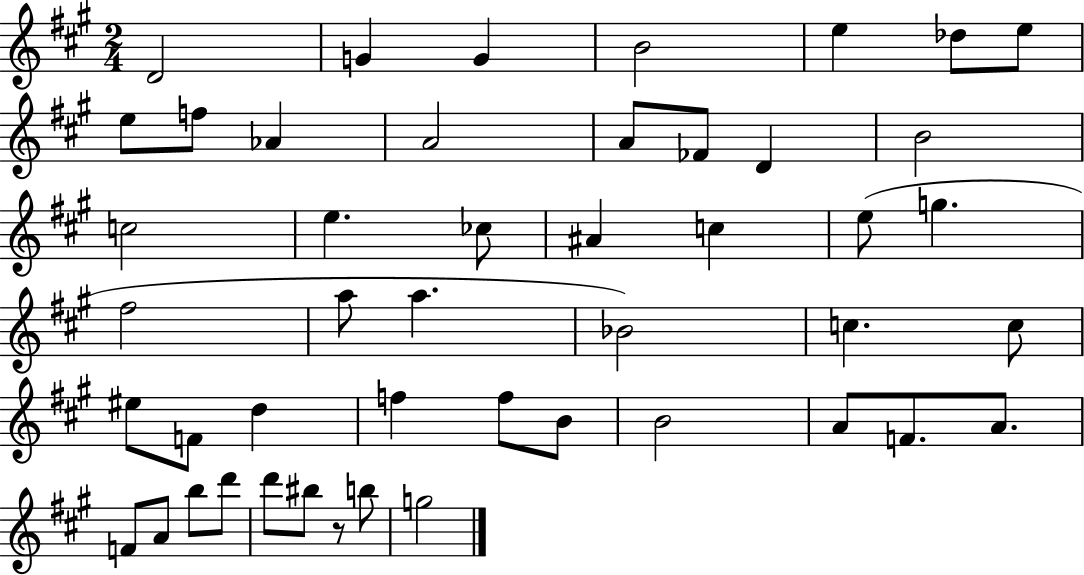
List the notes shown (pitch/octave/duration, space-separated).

D4/h G4/q G4/q B4/h E5/q Db5/e E5/e E5/e F5/e Ab4/q A4/h A4/e Fb4/e D4/q B4/h C5/h E5/q. Cb5/e A#4/q C5/q E5/e G5/q. F#5/h A5/e A5/q. Bb4/h C5/q. C5/e E#5/e F4/e D5/q F5/q F5/e B4/e B4/h A4/e F4/e. A4/e. F4/e A4/e B5/e D6/e D6/e B#5/e R/e B5/e G5/h